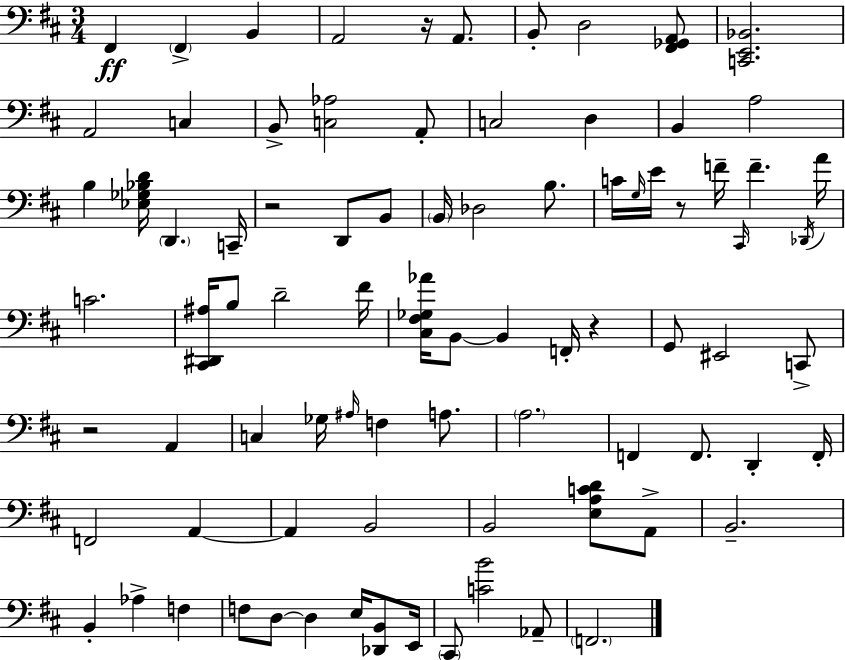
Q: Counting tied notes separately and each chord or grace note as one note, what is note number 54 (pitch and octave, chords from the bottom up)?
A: A3